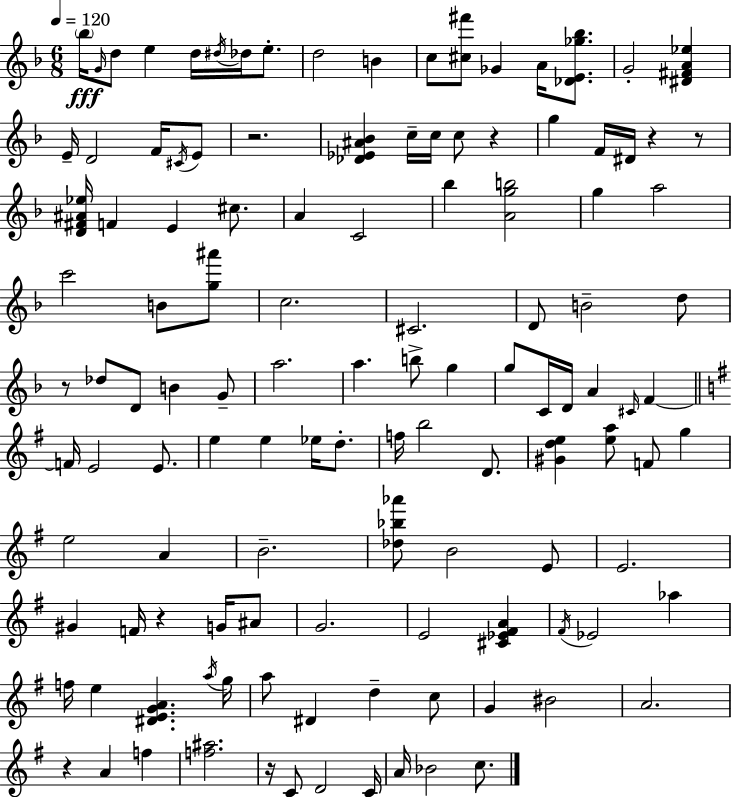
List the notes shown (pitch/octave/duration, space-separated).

Bb5/s {G4/s} D5/e E5/q D5/s {D#5/s} Db5/s E5/e. D5/h B4/q C5/e [C#5,F#6]/e Gb4/q A4/s [Db4,E4,Gb5,Bb5]/e. G4/h [D#4,F#4,A4,Eb5]/q E4/s D4/h F4/s {C#4/s} E4/e R/h. [Db4,Eb4,A#4,Bb4]/q C5/s C5/s C5/e R/q G5/q F4/s D#4/s R/q R/e [D4,F#4,A#4,Eb5]/s F4/q E4/q C#5/e. A4/q C4/h Bb5/q [A4,G5,B5]/h G5/q A5/h C6/h B4/e [G5,A#6]/e C5/h. C#4/h. D4/e B4/h D5/e R/e Db5/e D4/e B4/q G4/e A5/h. A5/q. B5/e G5/q G5/e C4/s D4/s A4/q {C#4/s} F4/q F4/s E4/h E4/e. E5/q E5/q Eb5/s D5/e. F5/s B5/h D4/e. [G#4,D5,E5]/q [E5,A5]/e F4/e G5/q E5/h A4/q B4/h. [Db5,Bb5,Ab6]/e B4/h E4/e E4/h. G#4/q F4/s R/q G4/s A#4/e G4/h. E4/h [C#4,Eb4,F#4,A4]/q {F#4/s} Eb4/h Ab5/q F5/s E5/q [D#4,E4,G4,A4]/q. {A5/s} G5/s A5/e D#4/q D5/q C5/e G4/q B#4/h A4/h. R/q A4/q F5/q [F5,A#5]/h. R/s C4/e D4/h C4/s A4/s Bb4/h C5/e.